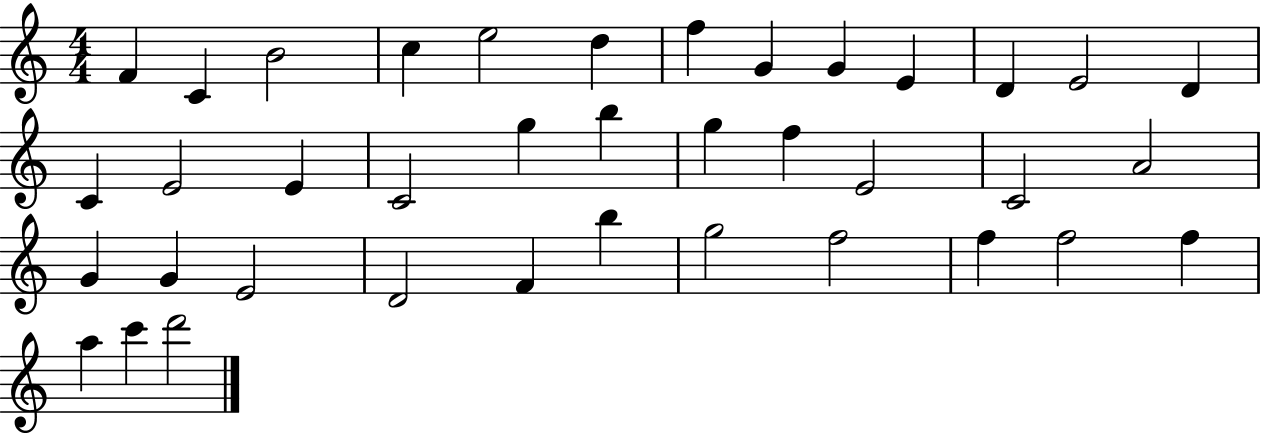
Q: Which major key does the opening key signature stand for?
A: C major